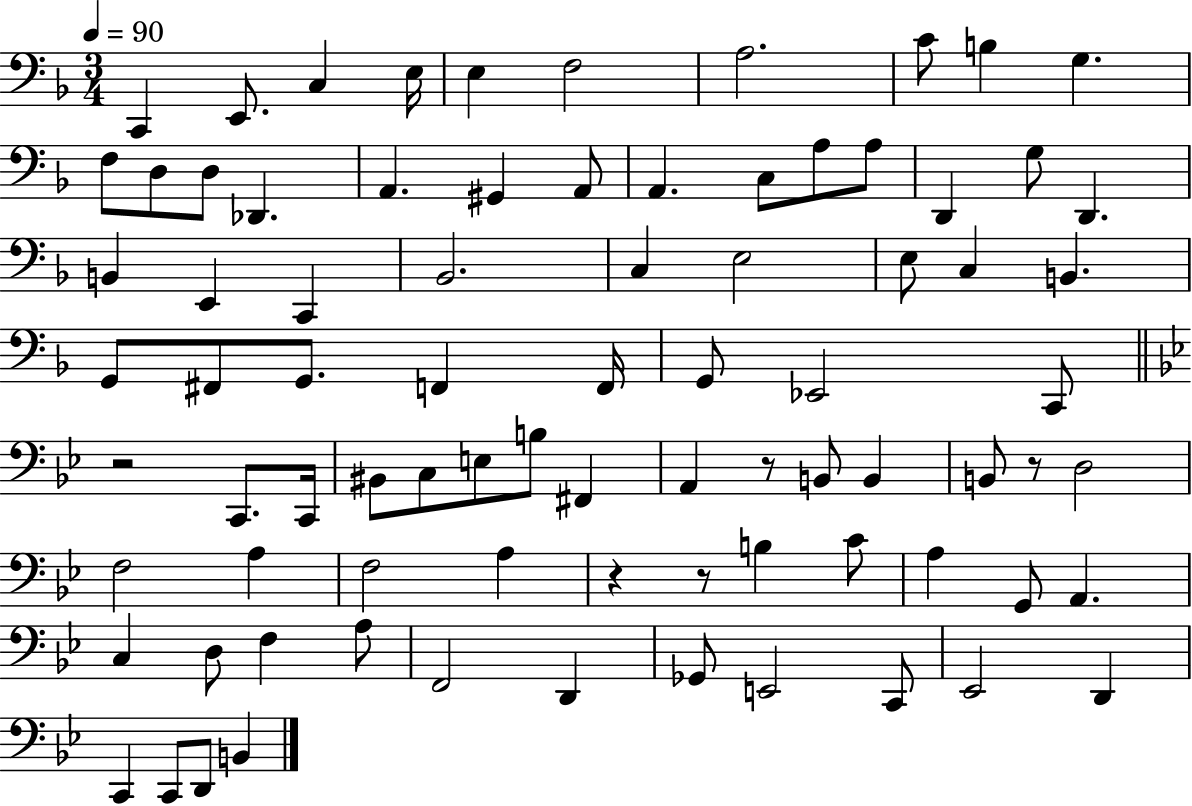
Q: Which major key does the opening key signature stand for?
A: F major